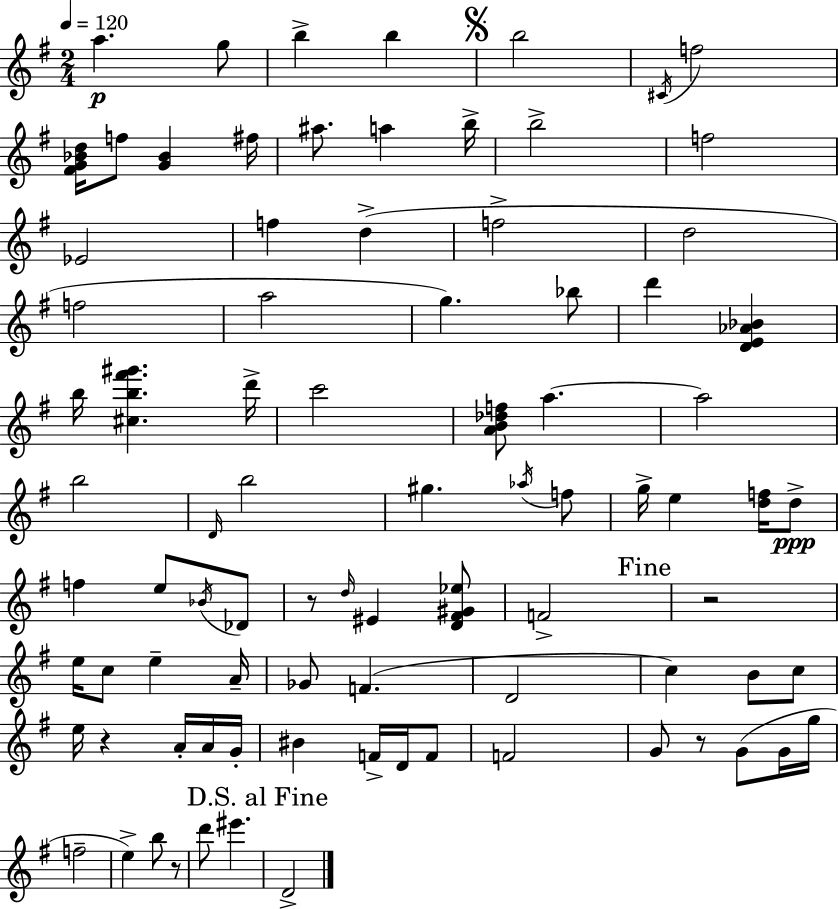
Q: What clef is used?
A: treble